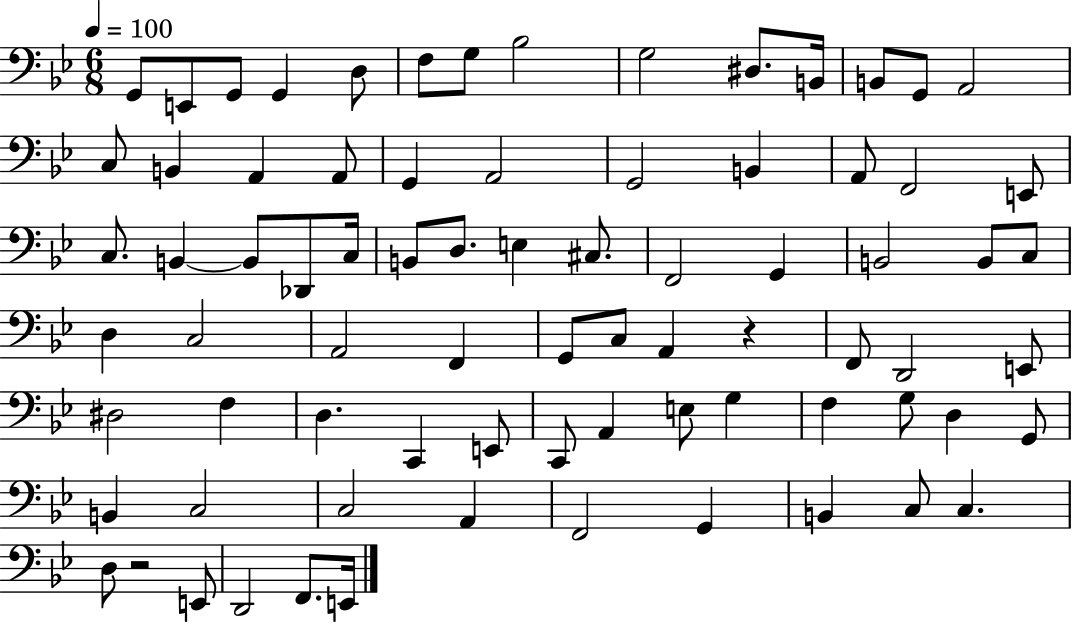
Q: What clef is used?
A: bass